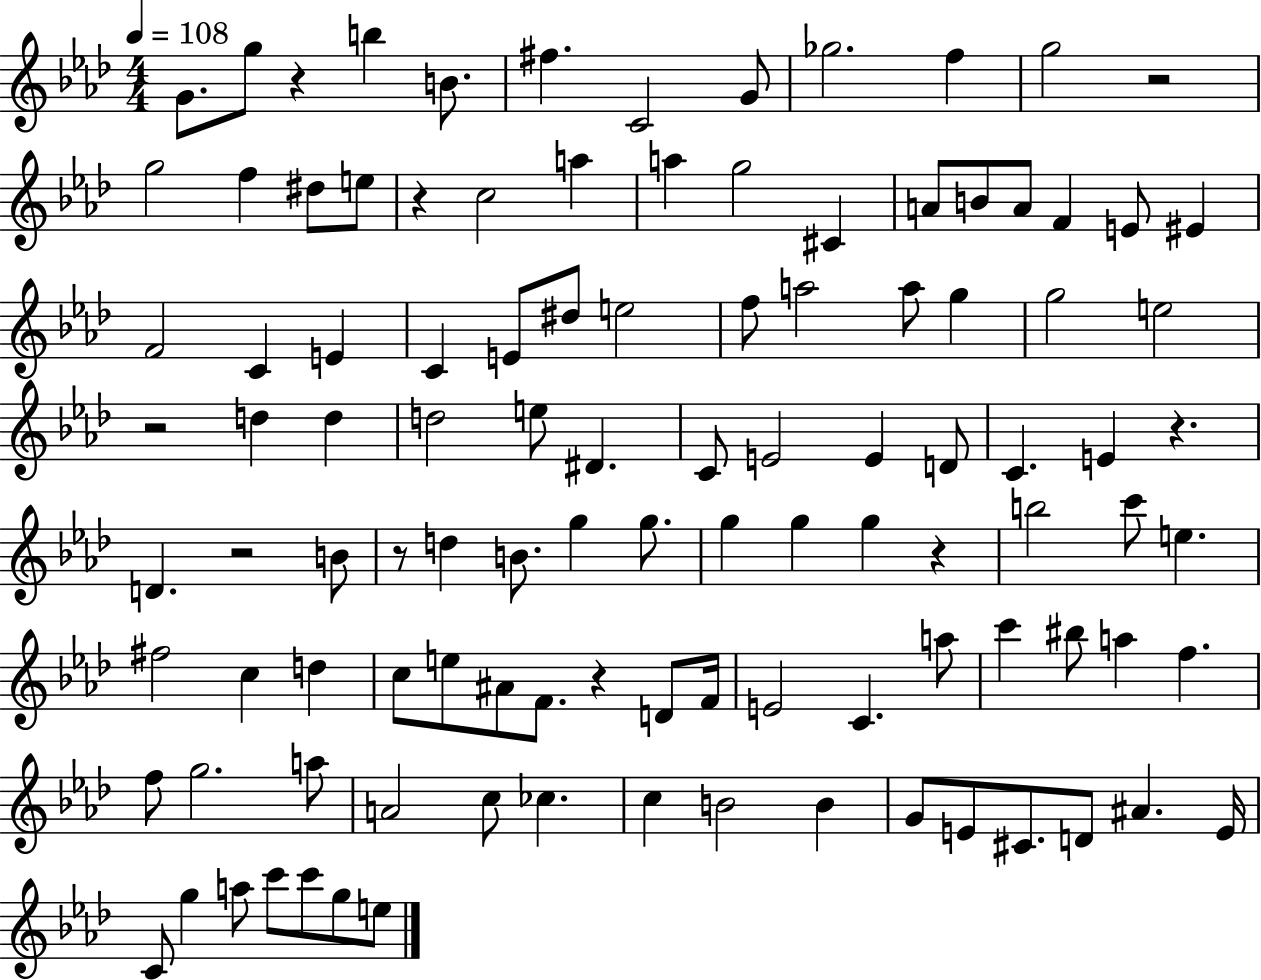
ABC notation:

X:1
T:
M:4/4
L:1/8
Q:1/4=108
K:Ab
G3/2 g z2 =b2 =B3/2 | ^f3 C4 G | _g6 f2 | g4 z4 |
g4 f2 ^d =e | z2 c4 =a2 | =a2 g4 ^C2 | =A =B =A F2 =E ^E2 |
F4 C2 =E2 | C2 =E ^d =e4 | f =a4 =a g2 | g4 =e4 |
z4 =d2 =d2 | =d4 =e ^D3 | C =E4 =E2 =D | C3 =E2 z3 |
=D3 z4 =B | z =d2 =B3/2 g2 g3/2 | g2 g2 g2 z2 | =b4 c' =e3 |
^f4 c2 =d2 | c =e ^A F3/2 z2 =D F/2 | =E4 C3 =a | c'2 ^b =a2 f3 |
f g6 =a | =A4 c _c3 | c2 =B4 =B2 | G =E ^C3/2 =D ^A3 =E/2 |
C g2 =a c' c' g =e |]